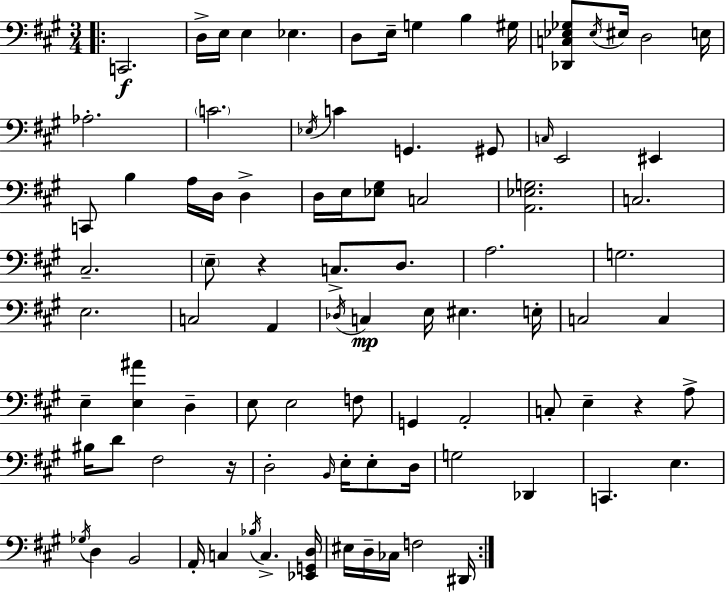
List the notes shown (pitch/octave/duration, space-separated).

C2/h. D3/s E3/s E3/q Eb3/q. D3/e E3/s G3/q B3/q G#3/s [Db2,C3,Eb3,Gb3]/e {Eb3/s} E#3/s D3/h E3/s Ab3/h. C4/h. {Eb3/s} C4/q G2/q. G#2/e {C3/s} E2/h E#2/q C2/e B3/q A3/s D3/s D3/q D3/s E3/s [Eb3,G#3]/e C3/h [A2,Eb3,G3]/h. C3/h. C#3/h. E3/e R/q C3/e. D3/e. A3/h. G3/h. E3/h. C3/h A2/q {Db3/s} C3/q E3/s E#3/q. E3/s C3/h C3/q E3/q [E3,A#4]/q D3/q E3/e E3/h F3/e G2/q A2/h C3/e E3/q R/q A3/e B#3/s D4/e F#3/h R/s D3/h {B2/s} E3/s E3/e D3/s G3/h Db2/q C2/q. E3/q. {Gb3/s} D3/q B2/h A2/s C3/q {Bb3/s} C3/q. [Eb2,G2,D3]/s E#3/s D3/s Cb3/s F3/h D#2/s